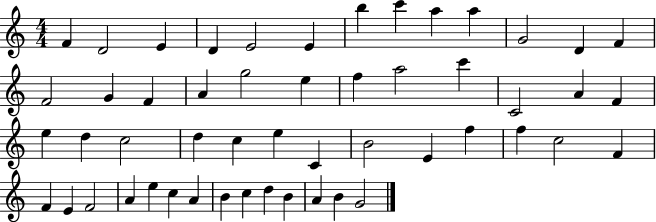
{
  \clef treble
  \numericTimeSignature
  \time 4/4
  \key c \major
  f'4 d'2 e'4 | d'4 e'2 e'4 | b''4 c'''4 a''4 a''4 | g'2 d'4 f'4 | \break f'2 g'4 f'4 | a'4 g''2 e''4 | f''4 a''2 c'''4 | c'2 a'4 f'4 | \break e''4 d''4 c''2 | d''4 c''4 e''4 c'4 | b'2 e'4 f''4 | f''4 c''2 f'4 | \break f'4 e'4 f'2 | a'4 e''4 c''4 a'4 | b'4 c''4 d''4 b'4 | a'4 b'4 g'2 | \break \bar "|."
}